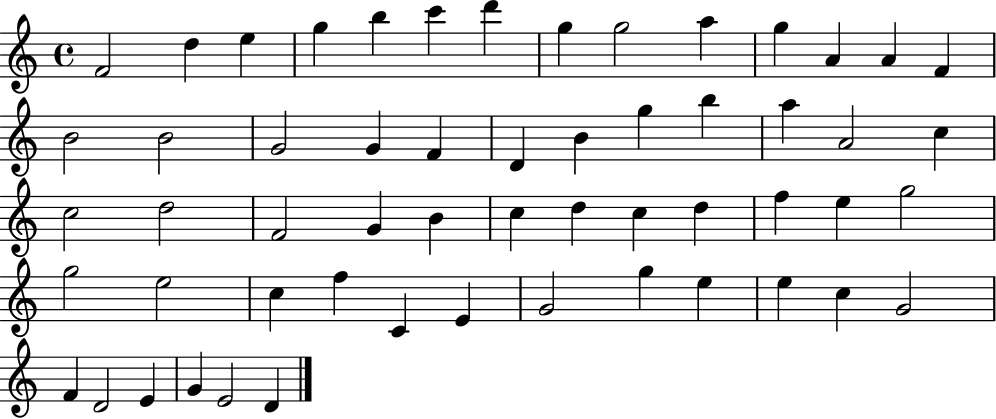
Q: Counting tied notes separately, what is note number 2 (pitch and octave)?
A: D5